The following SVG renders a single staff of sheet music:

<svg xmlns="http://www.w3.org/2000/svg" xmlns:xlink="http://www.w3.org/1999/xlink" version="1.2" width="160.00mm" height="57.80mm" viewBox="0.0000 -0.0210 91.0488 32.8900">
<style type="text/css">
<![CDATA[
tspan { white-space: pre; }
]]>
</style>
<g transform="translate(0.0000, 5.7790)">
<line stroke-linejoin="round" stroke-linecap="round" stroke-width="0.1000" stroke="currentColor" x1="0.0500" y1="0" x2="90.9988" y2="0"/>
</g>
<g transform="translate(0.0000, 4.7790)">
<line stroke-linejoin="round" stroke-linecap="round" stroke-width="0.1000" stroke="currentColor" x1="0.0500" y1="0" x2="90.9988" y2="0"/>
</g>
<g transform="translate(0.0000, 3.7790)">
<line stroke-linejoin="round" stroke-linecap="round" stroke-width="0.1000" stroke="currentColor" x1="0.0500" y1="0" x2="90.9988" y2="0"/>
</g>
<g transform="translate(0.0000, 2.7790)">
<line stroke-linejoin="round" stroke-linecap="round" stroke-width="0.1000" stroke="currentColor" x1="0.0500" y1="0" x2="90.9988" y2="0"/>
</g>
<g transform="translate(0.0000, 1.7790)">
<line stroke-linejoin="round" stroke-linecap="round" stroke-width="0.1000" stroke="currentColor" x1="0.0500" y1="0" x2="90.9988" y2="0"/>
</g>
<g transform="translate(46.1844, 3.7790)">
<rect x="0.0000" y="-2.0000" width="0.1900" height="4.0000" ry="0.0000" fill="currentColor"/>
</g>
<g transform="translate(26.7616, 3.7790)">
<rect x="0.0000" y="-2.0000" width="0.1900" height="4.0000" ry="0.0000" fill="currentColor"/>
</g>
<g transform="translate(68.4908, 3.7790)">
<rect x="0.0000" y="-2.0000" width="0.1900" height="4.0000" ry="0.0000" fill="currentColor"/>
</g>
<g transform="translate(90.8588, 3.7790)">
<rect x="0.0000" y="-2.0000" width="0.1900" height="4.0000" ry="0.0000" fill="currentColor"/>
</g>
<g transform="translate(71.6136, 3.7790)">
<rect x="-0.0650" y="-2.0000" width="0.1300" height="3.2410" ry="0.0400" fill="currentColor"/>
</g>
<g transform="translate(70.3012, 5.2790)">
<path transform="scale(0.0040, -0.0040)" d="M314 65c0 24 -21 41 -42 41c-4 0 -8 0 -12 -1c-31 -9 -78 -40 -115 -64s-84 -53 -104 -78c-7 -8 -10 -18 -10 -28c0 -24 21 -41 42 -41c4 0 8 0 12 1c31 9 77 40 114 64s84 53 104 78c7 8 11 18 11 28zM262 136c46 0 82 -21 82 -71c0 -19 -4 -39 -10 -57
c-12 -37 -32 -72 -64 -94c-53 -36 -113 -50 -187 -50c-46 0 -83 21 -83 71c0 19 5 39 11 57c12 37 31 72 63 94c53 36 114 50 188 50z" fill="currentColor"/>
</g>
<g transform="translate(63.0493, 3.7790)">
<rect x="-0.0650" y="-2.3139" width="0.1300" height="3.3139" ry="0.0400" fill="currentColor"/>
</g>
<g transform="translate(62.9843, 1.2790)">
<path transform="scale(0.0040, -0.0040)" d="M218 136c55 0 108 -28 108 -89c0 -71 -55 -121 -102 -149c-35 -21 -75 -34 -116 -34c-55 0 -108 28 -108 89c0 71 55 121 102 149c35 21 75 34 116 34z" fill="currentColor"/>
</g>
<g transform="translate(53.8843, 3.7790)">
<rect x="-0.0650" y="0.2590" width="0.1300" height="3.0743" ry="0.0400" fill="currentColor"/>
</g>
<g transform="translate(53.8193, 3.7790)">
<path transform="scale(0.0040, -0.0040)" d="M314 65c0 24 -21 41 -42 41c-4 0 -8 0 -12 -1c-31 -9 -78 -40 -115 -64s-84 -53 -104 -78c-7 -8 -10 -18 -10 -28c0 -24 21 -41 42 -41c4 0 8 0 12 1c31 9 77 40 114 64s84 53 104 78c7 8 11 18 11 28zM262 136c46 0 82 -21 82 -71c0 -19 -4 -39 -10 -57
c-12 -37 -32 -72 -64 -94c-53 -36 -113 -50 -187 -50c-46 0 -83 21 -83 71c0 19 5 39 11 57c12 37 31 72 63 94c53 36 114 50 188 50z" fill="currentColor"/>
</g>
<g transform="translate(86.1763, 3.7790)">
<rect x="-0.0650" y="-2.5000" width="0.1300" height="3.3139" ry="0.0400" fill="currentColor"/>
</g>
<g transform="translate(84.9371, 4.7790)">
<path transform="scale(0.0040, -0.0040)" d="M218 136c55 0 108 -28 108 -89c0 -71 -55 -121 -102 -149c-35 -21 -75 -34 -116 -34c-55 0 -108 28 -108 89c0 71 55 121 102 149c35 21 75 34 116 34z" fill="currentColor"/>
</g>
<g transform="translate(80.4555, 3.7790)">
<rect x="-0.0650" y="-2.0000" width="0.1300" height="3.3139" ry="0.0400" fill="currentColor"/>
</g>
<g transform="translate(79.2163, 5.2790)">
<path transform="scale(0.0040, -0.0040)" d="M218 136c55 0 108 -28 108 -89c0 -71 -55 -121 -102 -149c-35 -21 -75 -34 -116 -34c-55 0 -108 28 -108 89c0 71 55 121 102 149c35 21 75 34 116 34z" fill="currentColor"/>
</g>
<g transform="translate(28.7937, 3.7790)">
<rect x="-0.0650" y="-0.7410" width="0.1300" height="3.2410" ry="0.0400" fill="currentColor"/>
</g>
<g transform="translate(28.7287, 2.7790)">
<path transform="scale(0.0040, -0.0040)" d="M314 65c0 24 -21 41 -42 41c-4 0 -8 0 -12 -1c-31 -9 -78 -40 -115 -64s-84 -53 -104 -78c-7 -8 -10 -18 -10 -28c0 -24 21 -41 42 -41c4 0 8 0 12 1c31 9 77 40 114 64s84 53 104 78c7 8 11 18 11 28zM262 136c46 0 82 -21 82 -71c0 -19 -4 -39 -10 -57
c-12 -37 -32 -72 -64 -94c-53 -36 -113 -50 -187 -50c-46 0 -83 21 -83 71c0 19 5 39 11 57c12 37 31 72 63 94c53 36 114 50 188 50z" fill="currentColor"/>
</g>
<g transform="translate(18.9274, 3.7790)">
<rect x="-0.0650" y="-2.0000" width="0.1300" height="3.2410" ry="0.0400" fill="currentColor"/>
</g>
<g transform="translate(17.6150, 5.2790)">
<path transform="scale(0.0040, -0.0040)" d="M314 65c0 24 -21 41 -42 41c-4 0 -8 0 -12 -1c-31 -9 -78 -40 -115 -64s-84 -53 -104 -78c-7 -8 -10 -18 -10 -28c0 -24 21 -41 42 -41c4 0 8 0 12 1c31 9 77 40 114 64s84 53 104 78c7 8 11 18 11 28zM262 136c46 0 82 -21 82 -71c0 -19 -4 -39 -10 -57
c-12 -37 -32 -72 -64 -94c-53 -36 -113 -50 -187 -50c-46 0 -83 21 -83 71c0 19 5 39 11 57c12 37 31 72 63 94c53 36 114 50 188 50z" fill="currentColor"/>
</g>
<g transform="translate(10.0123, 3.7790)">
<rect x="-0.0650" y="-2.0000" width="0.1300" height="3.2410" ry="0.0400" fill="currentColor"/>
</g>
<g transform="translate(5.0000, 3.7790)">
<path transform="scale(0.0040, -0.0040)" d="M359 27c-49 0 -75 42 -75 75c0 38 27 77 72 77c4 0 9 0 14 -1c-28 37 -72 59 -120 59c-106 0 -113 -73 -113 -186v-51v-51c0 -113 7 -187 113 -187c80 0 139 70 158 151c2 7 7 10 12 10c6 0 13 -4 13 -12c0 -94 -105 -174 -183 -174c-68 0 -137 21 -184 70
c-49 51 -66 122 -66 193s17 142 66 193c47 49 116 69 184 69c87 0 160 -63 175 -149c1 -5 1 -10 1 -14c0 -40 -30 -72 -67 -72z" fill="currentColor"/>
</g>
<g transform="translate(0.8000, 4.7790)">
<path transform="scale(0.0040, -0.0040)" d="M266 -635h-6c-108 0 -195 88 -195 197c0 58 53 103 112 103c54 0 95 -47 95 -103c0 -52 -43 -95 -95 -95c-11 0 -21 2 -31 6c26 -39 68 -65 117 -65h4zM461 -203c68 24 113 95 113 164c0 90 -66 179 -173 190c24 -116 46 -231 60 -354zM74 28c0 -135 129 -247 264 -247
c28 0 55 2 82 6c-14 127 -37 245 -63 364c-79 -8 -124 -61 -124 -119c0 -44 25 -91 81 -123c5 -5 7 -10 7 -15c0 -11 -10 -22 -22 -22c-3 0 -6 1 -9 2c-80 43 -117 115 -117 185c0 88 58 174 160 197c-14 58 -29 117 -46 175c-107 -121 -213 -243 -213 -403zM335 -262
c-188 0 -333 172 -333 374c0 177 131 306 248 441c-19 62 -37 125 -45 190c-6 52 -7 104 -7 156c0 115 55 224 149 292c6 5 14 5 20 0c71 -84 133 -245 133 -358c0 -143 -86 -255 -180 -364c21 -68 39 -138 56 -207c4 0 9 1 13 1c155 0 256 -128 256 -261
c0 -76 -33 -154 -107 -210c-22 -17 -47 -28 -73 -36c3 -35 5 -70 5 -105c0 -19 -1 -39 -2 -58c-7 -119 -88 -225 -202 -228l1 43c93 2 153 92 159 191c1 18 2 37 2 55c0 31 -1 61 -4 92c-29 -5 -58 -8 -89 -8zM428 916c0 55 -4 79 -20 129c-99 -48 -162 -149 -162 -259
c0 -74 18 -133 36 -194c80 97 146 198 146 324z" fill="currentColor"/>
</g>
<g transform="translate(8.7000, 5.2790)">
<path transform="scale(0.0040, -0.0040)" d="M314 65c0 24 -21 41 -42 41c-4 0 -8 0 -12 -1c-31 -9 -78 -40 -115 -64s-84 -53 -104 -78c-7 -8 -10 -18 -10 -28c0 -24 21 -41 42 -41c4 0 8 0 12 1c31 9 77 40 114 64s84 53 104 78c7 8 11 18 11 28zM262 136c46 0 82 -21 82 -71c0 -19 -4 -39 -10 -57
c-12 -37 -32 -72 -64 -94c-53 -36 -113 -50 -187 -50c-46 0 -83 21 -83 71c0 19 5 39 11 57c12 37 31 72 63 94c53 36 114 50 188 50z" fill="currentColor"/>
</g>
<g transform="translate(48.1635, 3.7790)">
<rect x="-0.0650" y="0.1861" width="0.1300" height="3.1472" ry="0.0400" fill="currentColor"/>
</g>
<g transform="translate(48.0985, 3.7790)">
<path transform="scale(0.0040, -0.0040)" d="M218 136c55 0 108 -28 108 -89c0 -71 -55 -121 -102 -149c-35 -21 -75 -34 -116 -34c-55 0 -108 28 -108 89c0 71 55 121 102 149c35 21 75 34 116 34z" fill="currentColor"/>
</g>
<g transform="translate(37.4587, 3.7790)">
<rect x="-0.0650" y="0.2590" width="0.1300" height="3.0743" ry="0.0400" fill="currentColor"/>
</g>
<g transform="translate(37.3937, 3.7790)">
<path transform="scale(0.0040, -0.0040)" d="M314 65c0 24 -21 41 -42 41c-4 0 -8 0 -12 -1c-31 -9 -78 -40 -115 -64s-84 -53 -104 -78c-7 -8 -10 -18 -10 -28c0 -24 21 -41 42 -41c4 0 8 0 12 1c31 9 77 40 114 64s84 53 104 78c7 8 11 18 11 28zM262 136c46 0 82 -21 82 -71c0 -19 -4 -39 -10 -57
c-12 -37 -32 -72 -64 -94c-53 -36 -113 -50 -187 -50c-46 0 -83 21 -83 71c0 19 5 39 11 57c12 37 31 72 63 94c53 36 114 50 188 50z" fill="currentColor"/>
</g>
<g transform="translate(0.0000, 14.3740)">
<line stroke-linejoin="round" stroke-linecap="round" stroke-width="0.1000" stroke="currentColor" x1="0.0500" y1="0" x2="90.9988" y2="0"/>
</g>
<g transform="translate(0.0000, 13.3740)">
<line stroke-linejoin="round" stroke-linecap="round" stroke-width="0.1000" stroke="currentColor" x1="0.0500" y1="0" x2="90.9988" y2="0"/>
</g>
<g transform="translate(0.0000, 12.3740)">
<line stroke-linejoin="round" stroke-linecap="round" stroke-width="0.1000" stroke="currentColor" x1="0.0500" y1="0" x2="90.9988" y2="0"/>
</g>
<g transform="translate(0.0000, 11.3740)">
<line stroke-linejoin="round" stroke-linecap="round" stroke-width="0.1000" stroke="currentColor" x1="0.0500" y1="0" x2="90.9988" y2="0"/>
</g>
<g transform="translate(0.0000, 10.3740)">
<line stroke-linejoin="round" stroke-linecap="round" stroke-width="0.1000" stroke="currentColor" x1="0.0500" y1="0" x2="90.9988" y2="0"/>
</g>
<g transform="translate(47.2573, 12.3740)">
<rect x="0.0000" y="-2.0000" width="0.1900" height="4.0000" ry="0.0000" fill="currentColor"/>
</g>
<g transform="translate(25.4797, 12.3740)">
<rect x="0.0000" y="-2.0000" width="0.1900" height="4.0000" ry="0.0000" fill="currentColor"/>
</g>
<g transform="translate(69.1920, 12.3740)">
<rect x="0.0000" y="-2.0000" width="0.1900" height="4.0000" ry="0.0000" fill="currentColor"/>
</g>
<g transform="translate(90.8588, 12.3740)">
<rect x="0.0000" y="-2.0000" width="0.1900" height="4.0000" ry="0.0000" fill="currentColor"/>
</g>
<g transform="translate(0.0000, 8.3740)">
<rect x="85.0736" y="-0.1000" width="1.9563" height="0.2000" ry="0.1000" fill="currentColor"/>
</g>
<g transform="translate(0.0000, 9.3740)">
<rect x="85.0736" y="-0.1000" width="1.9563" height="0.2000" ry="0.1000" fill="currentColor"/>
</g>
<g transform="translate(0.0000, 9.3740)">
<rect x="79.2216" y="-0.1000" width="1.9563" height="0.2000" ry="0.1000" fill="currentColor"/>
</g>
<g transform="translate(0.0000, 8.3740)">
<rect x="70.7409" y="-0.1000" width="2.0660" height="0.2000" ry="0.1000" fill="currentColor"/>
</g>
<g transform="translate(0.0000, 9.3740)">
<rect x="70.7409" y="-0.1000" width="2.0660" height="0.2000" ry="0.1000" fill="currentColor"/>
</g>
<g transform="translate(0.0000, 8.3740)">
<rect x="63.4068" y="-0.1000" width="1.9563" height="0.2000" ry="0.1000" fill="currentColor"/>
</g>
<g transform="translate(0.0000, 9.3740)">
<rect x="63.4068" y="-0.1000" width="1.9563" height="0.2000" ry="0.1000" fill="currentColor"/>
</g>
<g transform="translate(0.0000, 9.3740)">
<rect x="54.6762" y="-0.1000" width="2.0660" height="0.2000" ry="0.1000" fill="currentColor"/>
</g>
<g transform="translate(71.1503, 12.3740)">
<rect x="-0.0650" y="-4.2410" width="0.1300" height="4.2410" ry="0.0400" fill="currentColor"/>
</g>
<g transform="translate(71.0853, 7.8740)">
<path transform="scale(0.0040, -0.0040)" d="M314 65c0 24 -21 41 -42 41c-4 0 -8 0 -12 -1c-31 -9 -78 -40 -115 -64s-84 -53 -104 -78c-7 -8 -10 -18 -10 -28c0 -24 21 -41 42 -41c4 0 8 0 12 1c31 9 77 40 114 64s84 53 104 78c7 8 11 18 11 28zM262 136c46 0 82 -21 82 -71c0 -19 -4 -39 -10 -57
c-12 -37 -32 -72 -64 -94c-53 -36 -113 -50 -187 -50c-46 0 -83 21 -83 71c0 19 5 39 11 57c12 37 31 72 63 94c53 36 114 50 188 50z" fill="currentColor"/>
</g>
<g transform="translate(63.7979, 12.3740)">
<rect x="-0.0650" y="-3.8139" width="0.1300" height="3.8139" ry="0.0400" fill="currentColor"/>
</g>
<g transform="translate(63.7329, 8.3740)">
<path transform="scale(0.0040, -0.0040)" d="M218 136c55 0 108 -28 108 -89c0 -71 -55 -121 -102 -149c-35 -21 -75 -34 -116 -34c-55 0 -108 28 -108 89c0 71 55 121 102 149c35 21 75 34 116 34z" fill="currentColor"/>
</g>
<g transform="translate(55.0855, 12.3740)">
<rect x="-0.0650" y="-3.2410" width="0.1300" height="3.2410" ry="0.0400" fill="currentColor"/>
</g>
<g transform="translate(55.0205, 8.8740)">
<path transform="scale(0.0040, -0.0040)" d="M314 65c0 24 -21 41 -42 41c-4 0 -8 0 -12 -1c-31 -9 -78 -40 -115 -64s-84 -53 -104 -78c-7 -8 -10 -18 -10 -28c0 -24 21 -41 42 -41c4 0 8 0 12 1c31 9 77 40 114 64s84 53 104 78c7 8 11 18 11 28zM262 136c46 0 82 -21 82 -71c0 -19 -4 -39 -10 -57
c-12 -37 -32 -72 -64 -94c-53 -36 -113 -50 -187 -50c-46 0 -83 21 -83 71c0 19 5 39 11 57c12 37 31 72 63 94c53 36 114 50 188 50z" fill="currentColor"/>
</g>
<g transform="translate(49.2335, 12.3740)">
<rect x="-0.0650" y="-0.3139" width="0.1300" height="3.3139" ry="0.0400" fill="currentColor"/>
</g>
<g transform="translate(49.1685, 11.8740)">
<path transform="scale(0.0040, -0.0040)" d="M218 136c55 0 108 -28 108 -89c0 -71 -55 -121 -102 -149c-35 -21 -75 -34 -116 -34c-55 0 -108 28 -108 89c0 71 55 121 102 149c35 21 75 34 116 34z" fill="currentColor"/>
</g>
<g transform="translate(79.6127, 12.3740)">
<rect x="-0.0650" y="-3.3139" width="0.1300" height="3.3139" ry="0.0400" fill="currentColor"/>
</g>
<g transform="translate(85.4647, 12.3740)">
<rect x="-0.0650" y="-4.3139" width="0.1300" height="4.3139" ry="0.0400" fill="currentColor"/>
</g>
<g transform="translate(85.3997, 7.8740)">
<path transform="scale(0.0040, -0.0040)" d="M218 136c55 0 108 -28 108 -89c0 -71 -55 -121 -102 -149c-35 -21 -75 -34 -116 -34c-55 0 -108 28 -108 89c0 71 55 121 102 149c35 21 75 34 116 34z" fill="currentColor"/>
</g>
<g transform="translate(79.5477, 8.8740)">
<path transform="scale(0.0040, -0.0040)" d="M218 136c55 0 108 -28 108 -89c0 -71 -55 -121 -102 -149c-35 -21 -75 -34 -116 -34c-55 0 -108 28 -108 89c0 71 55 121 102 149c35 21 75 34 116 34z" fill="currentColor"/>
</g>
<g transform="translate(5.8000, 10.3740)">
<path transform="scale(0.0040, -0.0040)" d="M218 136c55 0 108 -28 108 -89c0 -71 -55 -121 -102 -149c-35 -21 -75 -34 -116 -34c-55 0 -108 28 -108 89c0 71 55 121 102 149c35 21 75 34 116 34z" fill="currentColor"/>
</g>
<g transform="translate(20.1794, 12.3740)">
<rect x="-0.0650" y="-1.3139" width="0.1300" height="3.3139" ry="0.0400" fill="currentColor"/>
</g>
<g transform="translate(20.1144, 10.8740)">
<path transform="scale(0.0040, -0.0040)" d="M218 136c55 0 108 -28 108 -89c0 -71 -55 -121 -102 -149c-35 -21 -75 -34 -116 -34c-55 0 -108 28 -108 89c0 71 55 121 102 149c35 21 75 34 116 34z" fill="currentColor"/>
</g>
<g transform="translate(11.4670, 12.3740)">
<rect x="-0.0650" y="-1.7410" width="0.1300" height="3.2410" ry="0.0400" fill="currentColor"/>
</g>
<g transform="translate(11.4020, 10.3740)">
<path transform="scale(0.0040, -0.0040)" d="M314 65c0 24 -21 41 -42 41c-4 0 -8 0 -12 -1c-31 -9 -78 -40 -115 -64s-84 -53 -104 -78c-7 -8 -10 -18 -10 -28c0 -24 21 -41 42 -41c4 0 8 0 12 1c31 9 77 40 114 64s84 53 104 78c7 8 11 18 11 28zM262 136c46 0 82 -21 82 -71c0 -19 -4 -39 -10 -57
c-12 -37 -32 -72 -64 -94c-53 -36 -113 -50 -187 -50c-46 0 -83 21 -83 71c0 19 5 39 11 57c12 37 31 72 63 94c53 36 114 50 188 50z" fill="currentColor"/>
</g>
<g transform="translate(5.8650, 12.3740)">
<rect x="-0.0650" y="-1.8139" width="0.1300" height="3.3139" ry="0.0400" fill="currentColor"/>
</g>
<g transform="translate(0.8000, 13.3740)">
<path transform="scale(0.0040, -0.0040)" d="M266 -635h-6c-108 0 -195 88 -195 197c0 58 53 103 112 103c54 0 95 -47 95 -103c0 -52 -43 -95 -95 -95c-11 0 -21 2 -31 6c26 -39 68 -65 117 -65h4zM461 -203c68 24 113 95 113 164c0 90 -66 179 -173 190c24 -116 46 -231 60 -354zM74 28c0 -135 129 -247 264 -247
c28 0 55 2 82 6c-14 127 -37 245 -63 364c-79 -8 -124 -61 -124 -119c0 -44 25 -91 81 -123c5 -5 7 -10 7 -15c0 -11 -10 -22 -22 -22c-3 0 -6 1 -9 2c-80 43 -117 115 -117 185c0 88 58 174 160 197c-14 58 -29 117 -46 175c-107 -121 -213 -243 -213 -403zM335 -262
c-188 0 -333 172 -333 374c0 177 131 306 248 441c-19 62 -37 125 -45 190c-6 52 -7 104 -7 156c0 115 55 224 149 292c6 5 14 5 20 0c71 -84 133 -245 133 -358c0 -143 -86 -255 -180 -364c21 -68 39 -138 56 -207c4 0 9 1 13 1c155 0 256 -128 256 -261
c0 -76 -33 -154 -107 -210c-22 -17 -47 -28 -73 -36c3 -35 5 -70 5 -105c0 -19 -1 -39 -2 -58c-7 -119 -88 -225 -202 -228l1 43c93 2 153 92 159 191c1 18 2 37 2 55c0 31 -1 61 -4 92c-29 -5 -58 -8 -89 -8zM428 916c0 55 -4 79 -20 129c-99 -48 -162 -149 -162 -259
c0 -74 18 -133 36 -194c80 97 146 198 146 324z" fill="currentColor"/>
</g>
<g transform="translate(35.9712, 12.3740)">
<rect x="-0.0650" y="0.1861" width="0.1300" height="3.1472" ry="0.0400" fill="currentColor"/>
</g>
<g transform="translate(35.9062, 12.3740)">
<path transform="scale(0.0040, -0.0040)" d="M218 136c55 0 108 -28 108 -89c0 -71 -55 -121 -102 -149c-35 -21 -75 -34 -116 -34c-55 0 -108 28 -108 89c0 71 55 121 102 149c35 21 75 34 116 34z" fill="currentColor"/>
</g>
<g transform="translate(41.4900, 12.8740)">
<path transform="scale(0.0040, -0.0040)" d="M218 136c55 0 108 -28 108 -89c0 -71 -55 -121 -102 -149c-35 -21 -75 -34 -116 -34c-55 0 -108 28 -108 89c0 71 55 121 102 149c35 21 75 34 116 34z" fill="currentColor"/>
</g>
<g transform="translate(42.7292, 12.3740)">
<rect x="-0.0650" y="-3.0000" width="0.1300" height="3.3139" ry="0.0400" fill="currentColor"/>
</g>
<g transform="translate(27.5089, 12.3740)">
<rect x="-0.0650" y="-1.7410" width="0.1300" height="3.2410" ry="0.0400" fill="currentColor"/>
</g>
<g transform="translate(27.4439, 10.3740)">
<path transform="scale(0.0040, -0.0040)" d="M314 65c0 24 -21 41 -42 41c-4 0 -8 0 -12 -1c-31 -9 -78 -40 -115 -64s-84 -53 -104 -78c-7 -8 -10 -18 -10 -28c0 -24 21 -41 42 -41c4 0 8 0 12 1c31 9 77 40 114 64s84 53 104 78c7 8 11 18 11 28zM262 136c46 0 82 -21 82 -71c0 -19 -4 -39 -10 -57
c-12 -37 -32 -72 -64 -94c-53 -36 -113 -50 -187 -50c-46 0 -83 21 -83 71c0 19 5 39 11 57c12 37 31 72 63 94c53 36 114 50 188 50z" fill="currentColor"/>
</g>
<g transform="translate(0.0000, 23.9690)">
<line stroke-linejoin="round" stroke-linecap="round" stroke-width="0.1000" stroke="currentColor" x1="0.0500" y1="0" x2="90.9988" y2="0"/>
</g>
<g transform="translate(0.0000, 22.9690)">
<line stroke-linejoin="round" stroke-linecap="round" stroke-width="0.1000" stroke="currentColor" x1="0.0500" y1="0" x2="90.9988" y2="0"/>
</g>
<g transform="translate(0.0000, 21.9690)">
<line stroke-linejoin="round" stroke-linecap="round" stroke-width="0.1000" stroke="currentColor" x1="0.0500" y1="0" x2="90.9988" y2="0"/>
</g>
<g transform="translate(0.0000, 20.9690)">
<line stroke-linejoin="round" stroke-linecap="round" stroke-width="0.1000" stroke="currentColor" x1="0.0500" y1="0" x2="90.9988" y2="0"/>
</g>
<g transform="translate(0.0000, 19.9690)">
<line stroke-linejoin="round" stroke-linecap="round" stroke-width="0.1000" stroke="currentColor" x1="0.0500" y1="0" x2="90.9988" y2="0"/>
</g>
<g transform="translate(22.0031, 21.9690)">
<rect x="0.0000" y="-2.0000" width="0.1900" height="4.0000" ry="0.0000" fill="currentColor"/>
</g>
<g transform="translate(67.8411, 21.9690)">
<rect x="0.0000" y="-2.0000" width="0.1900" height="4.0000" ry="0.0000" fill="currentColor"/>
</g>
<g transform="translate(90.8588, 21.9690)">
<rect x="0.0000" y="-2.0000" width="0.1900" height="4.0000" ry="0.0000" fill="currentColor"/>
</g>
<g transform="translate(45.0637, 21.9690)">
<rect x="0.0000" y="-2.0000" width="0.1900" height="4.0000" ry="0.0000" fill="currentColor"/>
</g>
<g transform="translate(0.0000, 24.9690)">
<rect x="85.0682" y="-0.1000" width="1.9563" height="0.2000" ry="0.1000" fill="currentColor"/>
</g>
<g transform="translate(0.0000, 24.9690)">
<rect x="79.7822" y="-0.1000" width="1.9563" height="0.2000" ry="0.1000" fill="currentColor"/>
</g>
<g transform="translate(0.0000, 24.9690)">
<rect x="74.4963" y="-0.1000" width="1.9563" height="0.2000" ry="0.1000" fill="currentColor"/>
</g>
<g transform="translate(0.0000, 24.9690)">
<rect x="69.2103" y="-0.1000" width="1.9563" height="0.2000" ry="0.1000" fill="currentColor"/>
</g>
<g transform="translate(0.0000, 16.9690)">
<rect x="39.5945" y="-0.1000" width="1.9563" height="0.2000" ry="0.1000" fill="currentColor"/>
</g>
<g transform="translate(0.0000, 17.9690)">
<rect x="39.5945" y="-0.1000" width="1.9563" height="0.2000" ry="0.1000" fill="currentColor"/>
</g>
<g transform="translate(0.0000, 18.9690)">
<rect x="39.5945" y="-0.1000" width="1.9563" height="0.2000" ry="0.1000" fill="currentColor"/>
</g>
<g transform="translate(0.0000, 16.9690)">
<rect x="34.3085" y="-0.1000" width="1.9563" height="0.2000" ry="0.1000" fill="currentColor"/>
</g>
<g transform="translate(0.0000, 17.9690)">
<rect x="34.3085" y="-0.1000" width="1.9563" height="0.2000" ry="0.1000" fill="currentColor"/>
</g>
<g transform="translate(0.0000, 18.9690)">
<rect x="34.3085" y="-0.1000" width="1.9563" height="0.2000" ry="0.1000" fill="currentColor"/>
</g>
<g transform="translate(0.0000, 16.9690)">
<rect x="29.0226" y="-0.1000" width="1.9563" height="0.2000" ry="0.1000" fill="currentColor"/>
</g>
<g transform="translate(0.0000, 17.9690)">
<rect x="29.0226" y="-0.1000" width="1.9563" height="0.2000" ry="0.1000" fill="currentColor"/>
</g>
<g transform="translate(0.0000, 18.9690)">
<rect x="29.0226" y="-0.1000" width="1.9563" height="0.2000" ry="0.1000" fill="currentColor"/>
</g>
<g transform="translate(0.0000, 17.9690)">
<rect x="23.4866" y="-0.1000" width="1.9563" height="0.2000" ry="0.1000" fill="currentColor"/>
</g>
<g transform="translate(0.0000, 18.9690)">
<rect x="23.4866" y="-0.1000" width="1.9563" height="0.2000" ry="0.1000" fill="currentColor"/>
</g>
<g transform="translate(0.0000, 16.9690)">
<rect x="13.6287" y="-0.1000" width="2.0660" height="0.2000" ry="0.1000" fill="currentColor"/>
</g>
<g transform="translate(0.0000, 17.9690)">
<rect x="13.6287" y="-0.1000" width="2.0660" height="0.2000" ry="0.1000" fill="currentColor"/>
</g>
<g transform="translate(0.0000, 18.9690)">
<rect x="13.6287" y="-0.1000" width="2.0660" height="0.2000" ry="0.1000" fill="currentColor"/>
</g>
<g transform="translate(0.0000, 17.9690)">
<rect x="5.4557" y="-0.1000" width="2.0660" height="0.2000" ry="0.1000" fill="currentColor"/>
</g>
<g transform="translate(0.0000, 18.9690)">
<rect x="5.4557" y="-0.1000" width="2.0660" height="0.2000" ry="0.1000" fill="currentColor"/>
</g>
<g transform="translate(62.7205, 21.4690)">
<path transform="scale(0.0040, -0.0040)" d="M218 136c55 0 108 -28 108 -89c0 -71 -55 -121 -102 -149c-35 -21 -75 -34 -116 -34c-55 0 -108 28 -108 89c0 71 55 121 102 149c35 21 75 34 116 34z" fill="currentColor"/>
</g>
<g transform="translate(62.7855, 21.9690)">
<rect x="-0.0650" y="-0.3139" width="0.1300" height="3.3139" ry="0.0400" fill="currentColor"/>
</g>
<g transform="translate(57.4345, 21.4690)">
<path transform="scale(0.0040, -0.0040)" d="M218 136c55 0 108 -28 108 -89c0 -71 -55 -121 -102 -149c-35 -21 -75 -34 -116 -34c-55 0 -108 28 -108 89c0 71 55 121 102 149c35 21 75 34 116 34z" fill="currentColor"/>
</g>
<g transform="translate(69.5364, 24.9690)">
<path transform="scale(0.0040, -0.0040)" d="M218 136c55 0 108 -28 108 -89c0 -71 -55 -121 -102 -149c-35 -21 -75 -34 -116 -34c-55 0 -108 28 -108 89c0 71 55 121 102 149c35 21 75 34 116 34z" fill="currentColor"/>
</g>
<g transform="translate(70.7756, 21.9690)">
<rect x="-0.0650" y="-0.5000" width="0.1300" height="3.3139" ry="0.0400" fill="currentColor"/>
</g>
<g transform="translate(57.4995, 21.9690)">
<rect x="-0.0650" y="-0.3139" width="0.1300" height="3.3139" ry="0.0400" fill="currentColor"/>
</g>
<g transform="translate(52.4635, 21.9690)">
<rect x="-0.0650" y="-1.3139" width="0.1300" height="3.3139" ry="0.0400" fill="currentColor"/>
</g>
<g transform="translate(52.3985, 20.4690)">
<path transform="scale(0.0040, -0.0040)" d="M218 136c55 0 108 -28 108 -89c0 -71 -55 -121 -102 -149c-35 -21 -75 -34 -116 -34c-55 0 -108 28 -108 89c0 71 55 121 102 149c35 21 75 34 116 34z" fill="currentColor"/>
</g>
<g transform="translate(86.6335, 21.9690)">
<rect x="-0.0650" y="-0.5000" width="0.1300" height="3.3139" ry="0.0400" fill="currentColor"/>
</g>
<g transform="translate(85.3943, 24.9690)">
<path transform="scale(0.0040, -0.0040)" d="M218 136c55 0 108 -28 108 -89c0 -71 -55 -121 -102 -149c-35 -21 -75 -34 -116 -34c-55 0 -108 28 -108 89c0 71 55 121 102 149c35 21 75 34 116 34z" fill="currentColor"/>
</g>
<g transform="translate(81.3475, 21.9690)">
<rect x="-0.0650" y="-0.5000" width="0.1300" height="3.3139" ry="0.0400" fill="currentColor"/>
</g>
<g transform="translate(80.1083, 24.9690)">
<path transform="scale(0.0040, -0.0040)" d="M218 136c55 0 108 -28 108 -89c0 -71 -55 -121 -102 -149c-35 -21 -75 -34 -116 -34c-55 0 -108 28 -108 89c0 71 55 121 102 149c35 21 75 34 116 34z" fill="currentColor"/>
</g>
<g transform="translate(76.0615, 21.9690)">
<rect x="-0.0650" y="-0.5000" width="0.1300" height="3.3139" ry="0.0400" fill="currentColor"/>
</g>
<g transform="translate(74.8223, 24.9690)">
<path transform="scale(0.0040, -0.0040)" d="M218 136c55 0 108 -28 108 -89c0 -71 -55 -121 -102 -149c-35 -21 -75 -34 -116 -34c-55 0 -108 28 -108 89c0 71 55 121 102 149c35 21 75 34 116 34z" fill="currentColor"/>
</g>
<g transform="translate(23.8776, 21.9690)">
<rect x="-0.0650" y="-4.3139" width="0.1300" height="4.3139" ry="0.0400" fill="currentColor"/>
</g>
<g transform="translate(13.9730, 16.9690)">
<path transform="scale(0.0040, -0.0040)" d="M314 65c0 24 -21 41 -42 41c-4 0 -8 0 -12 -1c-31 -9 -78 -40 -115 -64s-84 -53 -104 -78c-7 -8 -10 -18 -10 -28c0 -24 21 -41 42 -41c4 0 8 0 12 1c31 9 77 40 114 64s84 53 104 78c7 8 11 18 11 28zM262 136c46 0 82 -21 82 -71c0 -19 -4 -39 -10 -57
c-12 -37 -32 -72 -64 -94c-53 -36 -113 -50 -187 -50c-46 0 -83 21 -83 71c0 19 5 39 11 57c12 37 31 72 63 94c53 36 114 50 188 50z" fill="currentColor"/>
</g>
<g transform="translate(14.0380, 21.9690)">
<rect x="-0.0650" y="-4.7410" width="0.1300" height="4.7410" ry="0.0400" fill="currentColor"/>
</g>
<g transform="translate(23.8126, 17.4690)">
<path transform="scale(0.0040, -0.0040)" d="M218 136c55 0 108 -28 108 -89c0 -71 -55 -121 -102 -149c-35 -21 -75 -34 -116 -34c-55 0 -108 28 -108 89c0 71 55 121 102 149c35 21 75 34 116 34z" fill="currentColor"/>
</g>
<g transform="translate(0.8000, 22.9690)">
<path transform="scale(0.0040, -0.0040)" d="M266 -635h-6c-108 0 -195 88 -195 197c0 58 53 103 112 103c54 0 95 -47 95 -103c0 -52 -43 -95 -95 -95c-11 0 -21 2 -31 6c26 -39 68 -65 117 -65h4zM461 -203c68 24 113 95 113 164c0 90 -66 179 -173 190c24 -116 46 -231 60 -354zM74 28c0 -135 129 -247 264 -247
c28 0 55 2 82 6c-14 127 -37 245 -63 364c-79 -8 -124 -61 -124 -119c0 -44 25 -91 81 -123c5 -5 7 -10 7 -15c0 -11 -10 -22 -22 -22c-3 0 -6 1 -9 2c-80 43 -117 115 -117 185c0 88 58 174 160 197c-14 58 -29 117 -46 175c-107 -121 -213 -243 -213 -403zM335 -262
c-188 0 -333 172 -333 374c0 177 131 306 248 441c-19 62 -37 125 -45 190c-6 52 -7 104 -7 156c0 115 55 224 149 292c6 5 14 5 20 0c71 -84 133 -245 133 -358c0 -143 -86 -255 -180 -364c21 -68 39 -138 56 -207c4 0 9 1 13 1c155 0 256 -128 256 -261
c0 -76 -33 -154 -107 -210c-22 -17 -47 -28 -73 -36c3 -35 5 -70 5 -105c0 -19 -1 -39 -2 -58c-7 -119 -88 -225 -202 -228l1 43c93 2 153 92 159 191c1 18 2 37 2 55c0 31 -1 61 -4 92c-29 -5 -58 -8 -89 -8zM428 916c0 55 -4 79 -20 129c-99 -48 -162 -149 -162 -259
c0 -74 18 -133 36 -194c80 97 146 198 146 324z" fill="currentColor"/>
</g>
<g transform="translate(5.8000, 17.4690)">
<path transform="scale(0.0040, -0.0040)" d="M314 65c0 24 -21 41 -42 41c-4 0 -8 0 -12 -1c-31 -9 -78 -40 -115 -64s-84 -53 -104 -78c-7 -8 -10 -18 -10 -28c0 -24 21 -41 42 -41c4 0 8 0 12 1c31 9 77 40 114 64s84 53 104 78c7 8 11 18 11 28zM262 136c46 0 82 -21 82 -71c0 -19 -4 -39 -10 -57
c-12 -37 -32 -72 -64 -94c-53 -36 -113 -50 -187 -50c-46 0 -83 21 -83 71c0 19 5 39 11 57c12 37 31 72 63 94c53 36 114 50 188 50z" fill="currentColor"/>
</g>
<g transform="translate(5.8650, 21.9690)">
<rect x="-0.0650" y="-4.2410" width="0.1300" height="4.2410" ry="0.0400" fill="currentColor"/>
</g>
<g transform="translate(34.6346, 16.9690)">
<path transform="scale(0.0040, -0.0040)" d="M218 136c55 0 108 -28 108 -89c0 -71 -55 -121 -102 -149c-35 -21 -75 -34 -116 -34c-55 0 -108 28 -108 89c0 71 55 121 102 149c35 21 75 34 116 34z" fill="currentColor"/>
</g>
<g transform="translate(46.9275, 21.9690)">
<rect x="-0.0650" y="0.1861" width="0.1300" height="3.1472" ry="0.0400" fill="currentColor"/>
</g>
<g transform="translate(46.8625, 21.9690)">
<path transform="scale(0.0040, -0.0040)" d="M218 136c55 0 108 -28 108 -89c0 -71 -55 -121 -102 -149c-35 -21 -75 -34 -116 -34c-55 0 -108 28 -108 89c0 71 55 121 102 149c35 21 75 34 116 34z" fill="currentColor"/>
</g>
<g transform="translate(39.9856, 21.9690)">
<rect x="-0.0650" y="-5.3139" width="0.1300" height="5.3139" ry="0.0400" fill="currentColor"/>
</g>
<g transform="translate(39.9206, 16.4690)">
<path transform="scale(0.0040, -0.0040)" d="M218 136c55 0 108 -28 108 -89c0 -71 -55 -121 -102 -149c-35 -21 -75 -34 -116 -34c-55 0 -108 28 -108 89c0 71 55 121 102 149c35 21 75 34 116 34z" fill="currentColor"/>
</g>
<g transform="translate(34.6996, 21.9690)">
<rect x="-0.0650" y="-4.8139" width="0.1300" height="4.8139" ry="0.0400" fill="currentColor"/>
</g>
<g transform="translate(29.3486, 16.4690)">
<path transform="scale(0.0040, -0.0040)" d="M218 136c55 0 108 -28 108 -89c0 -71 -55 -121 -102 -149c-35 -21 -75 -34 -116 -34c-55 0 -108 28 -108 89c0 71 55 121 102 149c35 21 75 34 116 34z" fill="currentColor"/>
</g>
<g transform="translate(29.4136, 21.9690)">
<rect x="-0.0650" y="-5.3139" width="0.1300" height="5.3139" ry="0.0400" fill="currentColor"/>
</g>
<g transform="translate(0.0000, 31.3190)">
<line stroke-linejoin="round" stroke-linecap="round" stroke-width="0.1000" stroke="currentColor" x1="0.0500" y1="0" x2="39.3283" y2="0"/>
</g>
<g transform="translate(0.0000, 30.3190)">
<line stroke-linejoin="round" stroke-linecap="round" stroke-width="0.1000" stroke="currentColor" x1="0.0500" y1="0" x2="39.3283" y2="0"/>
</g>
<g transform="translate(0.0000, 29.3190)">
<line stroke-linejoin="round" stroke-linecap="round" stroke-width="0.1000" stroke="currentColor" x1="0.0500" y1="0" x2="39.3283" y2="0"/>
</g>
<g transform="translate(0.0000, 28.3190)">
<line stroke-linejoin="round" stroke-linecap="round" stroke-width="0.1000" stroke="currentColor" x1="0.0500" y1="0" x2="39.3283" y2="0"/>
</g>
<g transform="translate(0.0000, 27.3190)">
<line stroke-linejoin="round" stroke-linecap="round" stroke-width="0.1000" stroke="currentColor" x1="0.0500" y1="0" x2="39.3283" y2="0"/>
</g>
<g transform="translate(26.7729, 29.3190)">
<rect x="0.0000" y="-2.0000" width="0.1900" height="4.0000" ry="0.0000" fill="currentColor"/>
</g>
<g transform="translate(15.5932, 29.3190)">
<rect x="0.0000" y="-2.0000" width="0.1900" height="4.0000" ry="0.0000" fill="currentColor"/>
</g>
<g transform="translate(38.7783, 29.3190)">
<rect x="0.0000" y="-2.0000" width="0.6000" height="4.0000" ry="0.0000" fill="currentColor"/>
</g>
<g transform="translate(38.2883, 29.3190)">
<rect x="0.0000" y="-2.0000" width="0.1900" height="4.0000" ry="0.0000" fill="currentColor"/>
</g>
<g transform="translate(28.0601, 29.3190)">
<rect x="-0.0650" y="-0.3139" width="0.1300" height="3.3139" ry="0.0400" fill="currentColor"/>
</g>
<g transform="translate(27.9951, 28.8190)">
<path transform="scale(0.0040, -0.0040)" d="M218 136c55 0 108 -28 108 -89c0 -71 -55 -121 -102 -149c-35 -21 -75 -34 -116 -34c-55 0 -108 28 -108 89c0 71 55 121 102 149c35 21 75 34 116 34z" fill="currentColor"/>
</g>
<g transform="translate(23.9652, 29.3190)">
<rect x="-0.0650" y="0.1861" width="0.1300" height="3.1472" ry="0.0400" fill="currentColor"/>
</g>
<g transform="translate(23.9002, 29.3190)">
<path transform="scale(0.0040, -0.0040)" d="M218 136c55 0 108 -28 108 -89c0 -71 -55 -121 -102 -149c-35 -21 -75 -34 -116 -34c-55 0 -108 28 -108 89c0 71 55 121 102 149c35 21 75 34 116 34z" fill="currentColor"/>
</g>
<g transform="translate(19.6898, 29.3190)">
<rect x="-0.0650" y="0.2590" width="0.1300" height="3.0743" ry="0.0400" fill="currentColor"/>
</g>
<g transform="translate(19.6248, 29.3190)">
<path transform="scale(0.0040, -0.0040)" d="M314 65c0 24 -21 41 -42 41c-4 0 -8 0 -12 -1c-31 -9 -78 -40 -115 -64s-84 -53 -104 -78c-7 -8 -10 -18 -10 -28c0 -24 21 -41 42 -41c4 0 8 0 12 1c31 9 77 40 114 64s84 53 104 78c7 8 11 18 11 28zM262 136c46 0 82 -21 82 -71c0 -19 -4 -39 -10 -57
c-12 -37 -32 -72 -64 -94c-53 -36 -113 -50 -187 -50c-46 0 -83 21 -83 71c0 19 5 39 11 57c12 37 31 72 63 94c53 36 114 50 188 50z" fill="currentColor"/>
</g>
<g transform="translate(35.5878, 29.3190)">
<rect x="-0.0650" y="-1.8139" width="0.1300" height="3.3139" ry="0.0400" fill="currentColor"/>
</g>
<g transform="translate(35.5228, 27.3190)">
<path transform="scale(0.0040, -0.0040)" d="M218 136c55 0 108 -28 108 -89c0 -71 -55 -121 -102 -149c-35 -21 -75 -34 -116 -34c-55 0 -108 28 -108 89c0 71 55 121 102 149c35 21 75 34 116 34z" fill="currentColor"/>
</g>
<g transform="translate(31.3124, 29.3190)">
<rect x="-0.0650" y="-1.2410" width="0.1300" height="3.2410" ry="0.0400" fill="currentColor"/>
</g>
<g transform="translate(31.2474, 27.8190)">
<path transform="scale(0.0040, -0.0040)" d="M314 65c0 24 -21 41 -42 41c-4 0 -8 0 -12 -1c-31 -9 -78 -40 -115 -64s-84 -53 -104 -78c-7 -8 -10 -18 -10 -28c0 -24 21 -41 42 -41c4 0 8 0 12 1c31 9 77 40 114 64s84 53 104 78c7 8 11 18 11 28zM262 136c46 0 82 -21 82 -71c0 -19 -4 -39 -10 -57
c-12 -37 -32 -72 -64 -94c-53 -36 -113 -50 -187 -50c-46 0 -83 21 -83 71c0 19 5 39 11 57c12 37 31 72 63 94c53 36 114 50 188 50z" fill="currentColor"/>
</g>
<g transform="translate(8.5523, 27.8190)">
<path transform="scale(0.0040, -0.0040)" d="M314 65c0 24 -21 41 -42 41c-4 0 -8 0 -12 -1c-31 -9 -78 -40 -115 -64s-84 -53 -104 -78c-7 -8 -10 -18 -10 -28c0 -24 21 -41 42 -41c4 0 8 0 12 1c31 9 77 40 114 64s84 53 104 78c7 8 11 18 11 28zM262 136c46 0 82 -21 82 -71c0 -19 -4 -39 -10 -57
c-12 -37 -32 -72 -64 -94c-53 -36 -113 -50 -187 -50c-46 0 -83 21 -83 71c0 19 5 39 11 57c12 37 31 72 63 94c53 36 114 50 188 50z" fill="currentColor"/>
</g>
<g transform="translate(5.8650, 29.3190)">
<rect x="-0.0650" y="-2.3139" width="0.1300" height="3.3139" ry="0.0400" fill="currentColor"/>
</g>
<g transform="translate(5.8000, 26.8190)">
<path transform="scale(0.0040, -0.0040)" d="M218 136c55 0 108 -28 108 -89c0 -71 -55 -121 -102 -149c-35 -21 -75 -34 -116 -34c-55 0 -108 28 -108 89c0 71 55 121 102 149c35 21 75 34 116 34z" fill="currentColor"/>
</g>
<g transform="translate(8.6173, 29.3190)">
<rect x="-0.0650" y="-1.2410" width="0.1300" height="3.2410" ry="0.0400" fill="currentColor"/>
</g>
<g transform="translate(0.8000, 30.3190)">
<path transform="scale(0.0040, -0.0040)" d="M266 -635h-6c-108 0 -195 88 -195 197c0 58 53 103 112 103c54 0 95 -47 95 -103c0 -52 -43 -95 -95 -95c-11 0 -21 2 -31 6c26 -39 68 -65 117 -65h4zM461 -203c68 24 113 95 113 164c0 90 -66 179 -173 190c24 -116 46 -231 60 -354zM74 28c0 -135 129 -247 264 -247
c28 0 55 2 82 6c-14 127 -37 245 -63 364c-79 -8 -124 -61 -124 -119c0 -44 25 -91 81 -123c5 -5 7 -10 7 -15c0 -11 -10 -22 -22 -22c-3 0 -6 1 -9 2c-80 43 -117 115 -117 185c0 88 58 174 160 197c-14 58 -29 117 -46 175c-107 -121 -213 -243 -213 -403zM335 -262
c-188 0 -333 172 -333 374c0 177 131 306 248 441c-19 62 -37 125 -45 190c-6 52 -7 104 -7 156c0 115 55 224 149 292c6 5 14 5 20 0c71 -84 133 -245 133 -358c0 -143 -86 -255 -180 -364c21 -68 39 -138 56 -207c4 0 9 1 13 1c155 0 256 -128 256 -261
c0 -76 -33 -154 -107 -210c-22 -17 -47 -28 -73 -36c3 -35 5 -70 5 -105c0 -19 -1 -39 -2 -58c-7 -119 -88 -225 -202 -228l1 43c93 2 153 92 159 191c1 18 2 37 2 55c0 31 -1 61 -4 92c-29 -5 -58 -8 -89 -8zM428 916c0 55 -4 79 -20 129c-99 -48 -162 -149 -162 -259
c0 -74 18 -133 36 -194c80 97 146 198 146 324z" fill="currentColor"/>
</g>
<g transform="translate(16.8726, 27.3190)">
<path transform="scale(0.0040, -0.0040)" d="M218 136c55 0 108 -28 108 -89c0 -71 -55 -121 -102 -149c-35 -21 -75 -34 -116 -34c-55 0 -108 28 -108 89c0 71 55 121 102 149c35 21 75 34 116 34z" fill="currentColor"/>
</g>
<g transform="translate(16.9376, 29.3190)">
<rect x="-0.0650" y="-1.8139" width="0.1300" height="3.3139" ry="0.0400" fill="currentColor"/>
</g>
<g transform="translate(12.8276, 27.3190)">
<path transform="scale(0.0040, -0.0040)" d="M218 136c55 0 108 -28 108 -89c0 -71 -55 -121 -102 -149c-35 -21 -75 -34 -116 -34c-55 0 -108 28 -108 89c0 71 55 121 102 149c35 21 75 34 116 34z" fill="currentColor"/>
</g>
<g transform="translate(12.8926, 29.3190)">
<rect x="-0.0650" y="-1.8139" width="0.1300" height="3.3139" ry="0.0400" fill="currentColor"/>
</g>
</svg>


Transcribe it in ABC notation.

X:1
T:
M:C
L:1/8
K:C
F4 F4 | d4 B4 | B2 B4 g2 | F4 F2 G2 |
f2 f4 e2 | f4 B2 A2 | c2 b4 c'2 | d'4 b2 d'2 |
d'4 e'4 | d'2 f'2 e'2 f'2 | B2 e2 c2 c2 | C2 C2 C2 C2 |
g2 e4 f2 | f2 B4 B2 | c2 e4 f2 |]